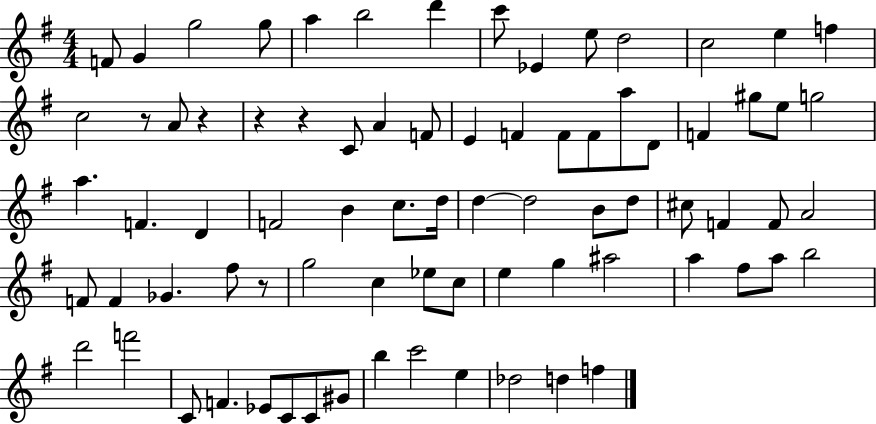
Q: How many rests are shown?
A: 5